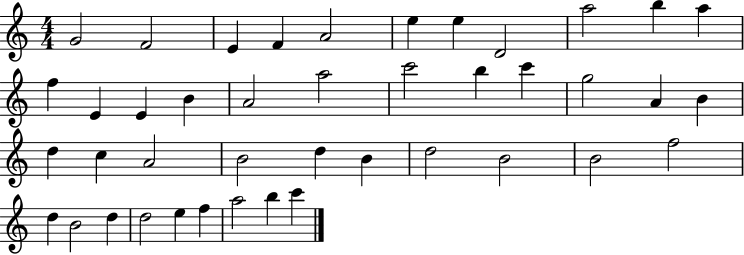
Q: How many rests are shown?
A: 0